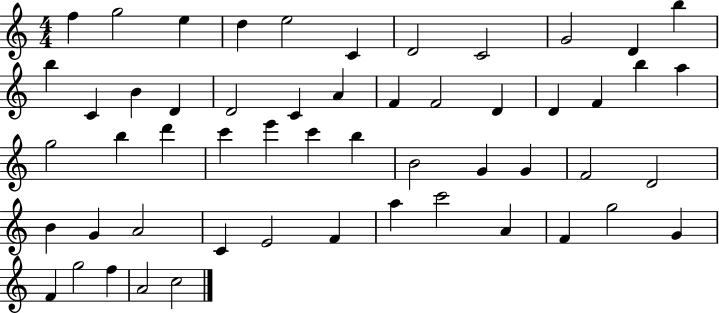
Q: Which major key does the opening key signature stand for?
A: C major